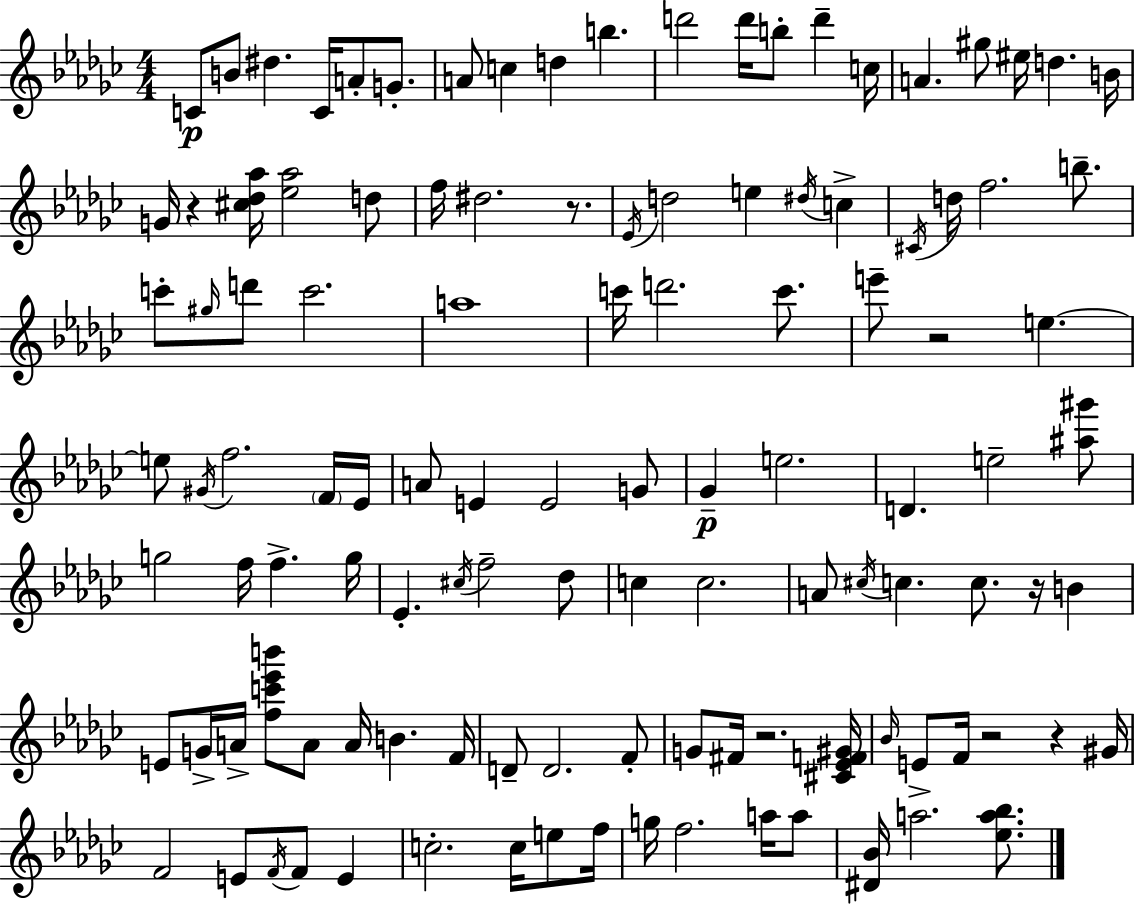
{
  \clef treble
  \numericTimeSignature
  \time 4/4
  \key ees \minor
  c'8\p b'8 dis''4. c'16 a'8-. g'8.-. | a'8 c''4 d''4 b''4. | d'''2 d'''16 b''8-. d'''4-- c''16 | a'4. gis''8 eis''16 d''4. b'16 | \break g'16 r4 <cis'' des'' aes''>16 <ees'' aes''>2 d''8 | f''16 dis''2. r8. | \acciaccatura { ees'16 } d''2 e''4 \acciaccatura { dis''16 } c''4-> | \acciaccatura { cis'16 } d''16 f''2. b''8.-- | \break c'''8-. \grace { gis''16 } d'''8 c'''2. | a''1 | c'''16 d'''2. c'''8. | e'''8-- r2 e''4.~ | \break e''8 \acciaccatura { gis'16 } f''2. \parenthesize f'16 ees'16 | a'8 e'4 e'2 g'8 | ges'4--\p e''2. | d'4. e''2-- <ais'' gis'''>8 | \break g''2 f''16 f''4.-> g''16 | ees'4.-. \acciaccatura { cis''16 } f''2-- des''8 | c''4 c''2. | a'8 \acciaccatura { cis''16 } c''4. c''8. r16 b'4 | \break e'8 g'16-> a'16-> <f'' c''' ees''' b'''>8 a'8 a'16 b'4. f'16 | d'8-- d'2. f'8-. | g'8 fis'16 r2. <cis' ees' f' gis'>16 | \grace { bes'16 } e'8-> f'16 r2 r4 gis'16 | \break f'2 e'8 \acciaccatura { f'16 } f'8 e'4 | c''2.-. c''16 e''8 f''16 | g''16 f''2. a''16 a''8 | <dis' bes'>16 a''2. <ees'' a'' bes''>8. | \break \bar "|."
}